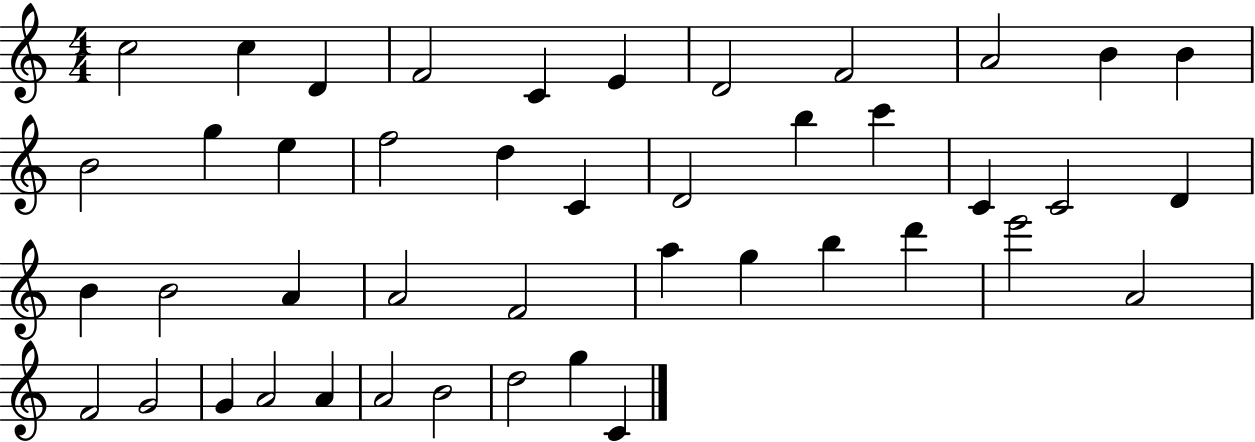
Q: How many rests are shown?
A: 0